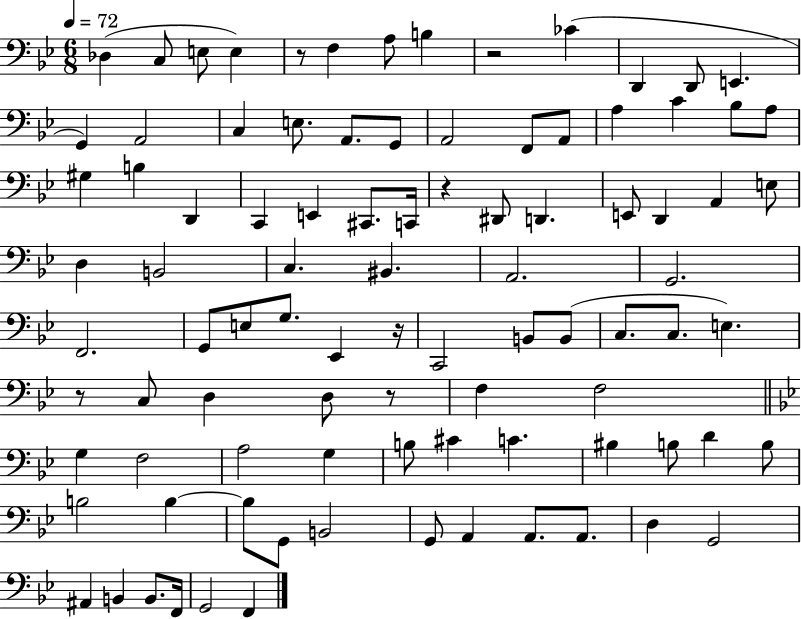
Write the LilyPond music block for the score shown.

{
  \clef bass
  \numericTimeSignature
  \time 6/8
  \key bes \major
  \tempo 4 = 72
  des4( c8 e8 e4) | r8 f4 a8 b4 | r2 ces'4( | d,4 d,8 e,4. | \break g,4) a,2 | c4 e8. a,8. g,8 | a,2 f,8 a,8 | a4 c'4 bes8 a8 | \break gis4 b4 d,4 | c,4 e,4 cis,8. c,16 | r4 dis,8 d,4. | e,8 d,4 a,4 e8 | \break d4 b,2 | c4. bis,4. | a,2. | g,2. | \break f,2. | g,8 e8 g8. ees,4 r16 | c,2 b,8 b,8( | c8. c8. e4.) | \break r8 c8 d4 d8 r8 | f4 f2 | \bar "||" \break \key bes \major g4 f2 | a2 g4 | b8 cis'4 c'4. | bis4 b8 d'4 b8 | \break b2 b4~ | b8 g,8 b,2 | g,8 a,4 a,8. a,8. | d4 g,2 | \break ais,4 b,4 b,8. f,16 | g,2 f,4 | \bar "|."
}